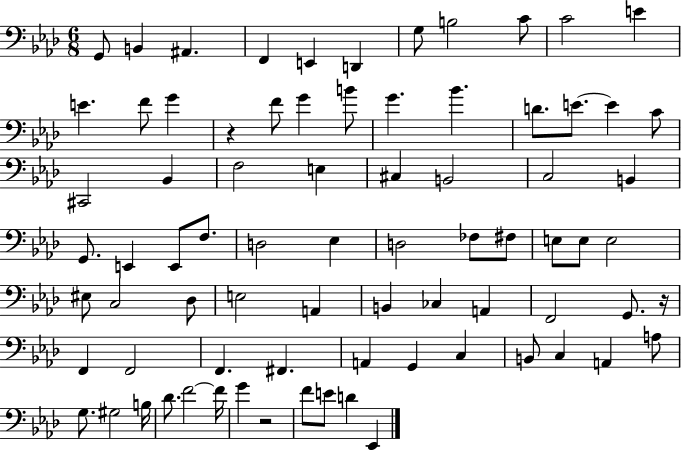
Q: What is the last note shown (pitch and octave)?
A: Eb2